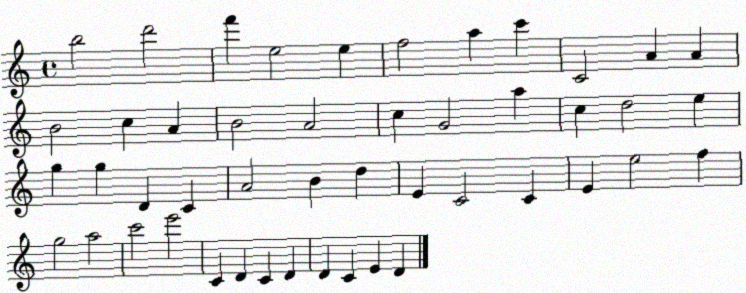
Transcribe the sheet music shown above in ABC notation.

X:1
T:
M:C
L:1/8
K:C
b4 d'4 | f'2 e4 e2 | f4 a2 c'2 | C4 A2 A2 |
B4 c2 A2 | B4 A4 | c2 G4 a2 | c2 d4 e2 |
g2 g2 D2 C2 | A4 B2 d2 | E2 C4 C2 | E2 e4 f2 |
g4 a4 | c'4 e'4 | C2 D2 C2 D2 | D2 C2 E2 D2 |]